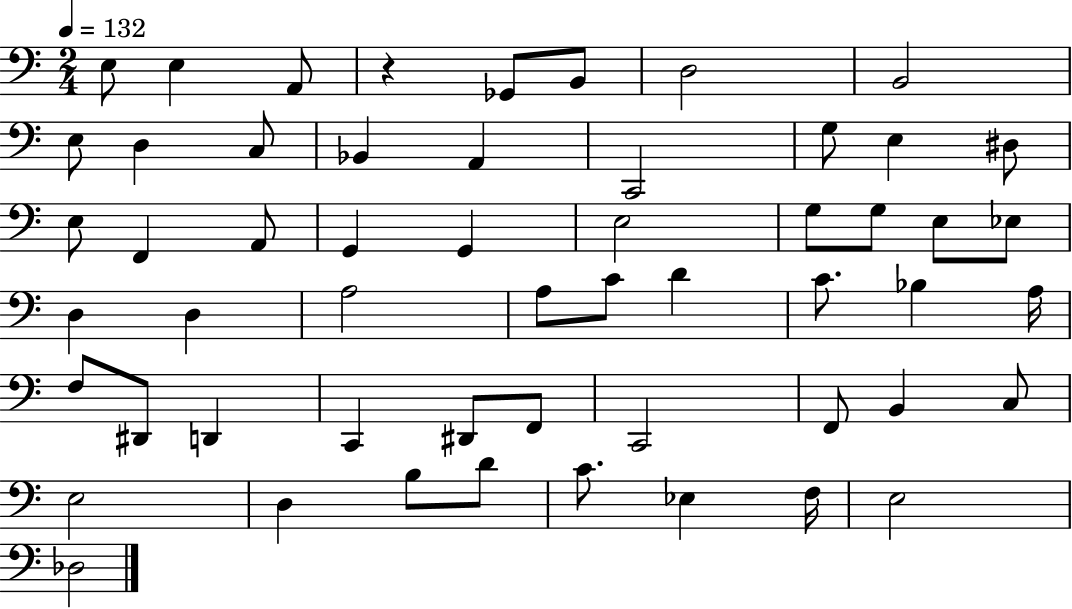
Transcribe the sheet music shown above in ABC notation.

X:1
T:
M:2/4
L:1/8
Q:1/4=132
K:C clef=bass
E, E,2 A,, | z2 _G,, B,, | D,4 | B,,4 |
E, D,2 C, | _B,,2 A,,2 | C,,4 | G, E,2 ^D, |
E, F,,2 A,, | G,,2 G,,2 | E,4 | G, G, E, _E, |
D,2 D,2 | A,4 | A, C D2 | C3/2 _B,2 A,/2 |
F, ^D,, =D,,2 | C,,2 ^D,, F,, | C,,4 | F,, B,,2 C, |
E,4 | D,2 B, D | C3/2 _E,2 F,/2 | E,4 |
_D,4 |]